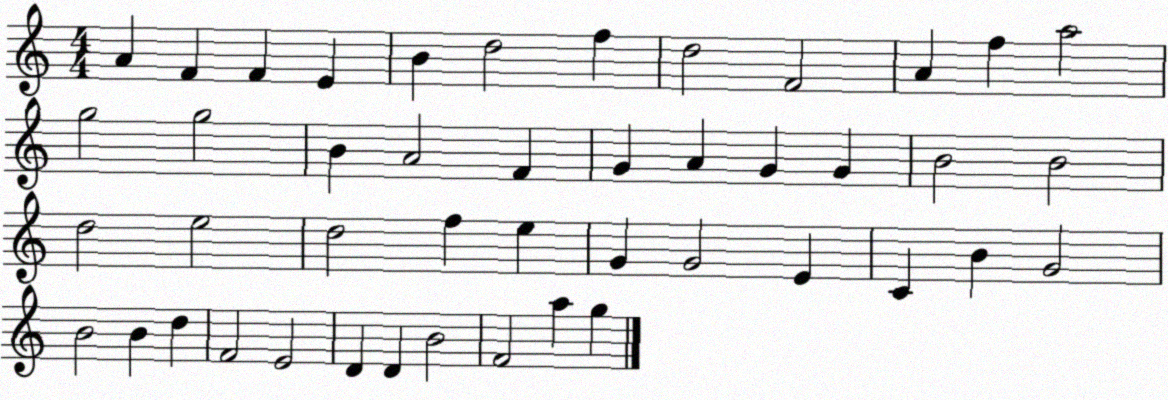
X:1
T:
M:4/4
L:1/8
K:C
A2 F2 F2 E2 | B2 d4 f2 | d4 F4 | A2 f2 a4 |
g4 g4 | B2 A4 F2 | G2 A2 G2 G2 | B4 B4 |
d4 e4 | d4 f2 e2 | G2 G4 E2 | C2 B2 G4 |
B4 B2 d2 | F4 E4 | D2 D2 B4 | F4 a2 g2 |]